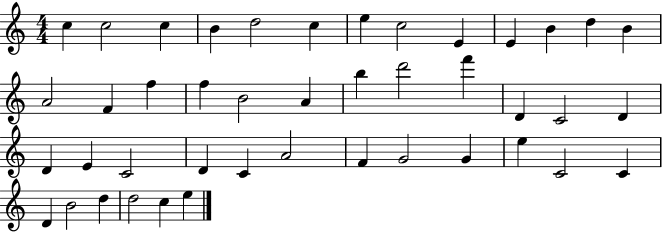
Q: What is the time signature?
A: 4/4